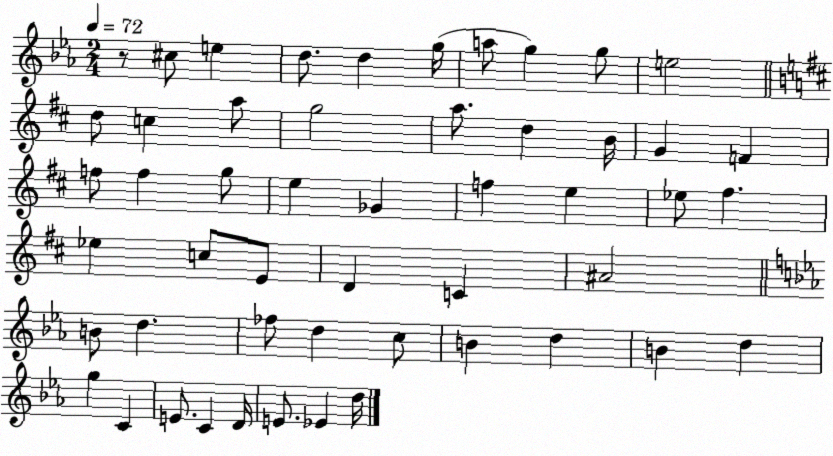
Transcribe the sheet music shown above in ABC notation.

X:1
T:
M:2/4
L:1/8
Q:1/4=72
K:Eb
z ^c =e2 | d3/2 d2 (g/2 | =a g2) g | =e4 ||
K:D
d =c2 a | g4 | a3/2 d2 B/2 | G2 =F2 |
=f =f2 g | e2 _G2 | =f2 e2 | _e f3 |
_e2 =c =E | D2 =C2 | ^A4 ||
K:Eb
=B d3 | _f d2 c | =B2 d2 | =B2 d2 |
g2 C2 | =E3/2 C2 D/2 | =E3/2 _E2 d/2 |]